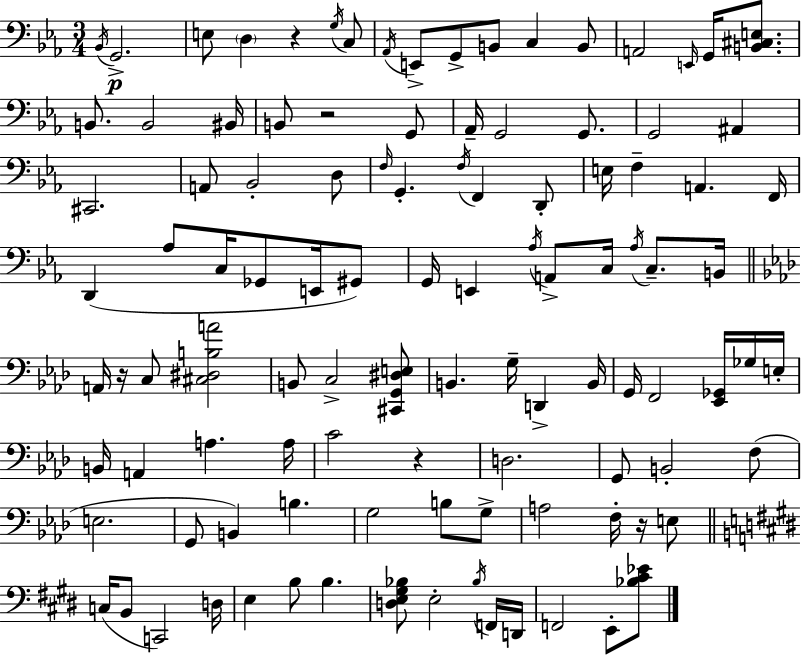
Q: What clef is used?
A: bass